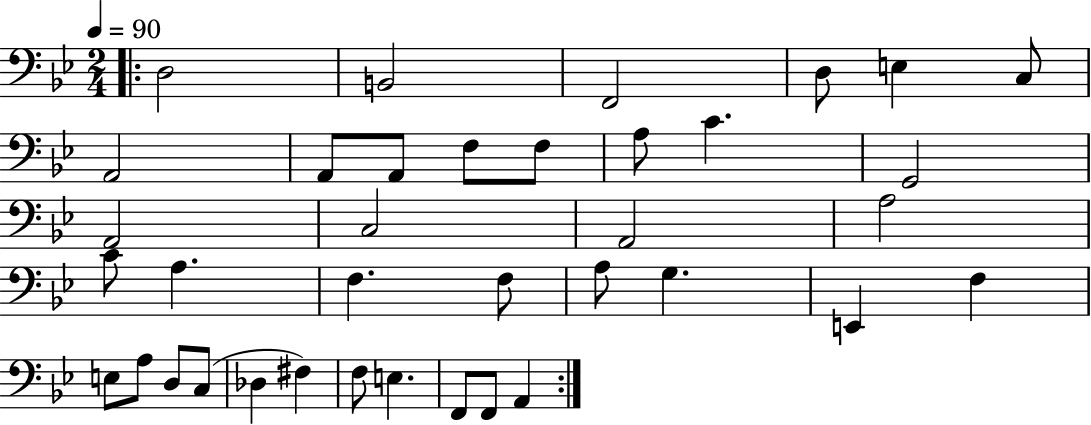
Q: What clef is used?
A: bass